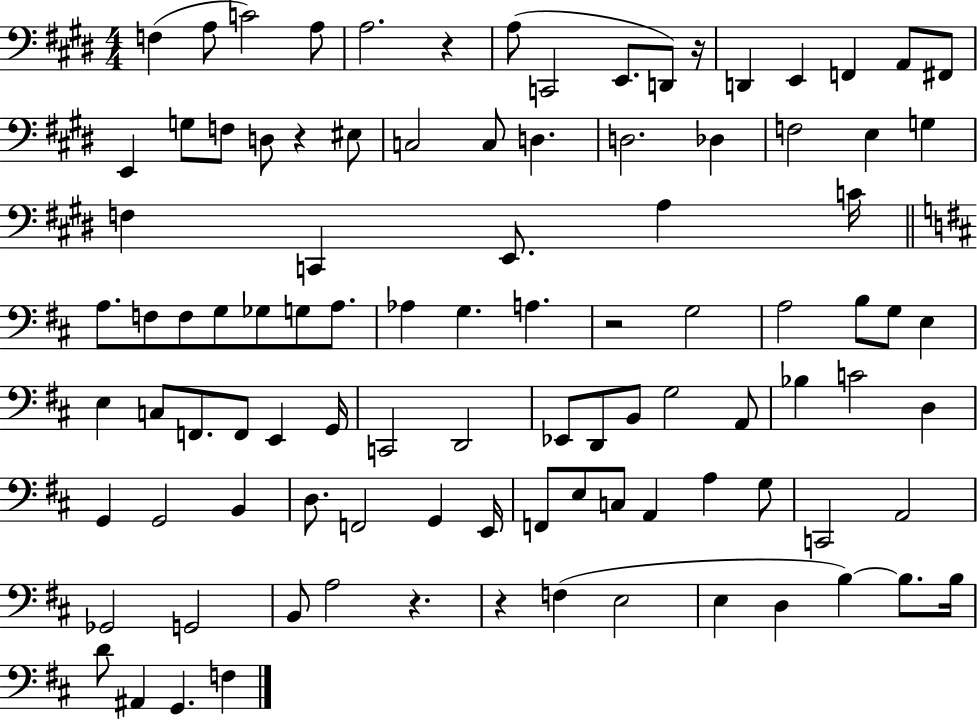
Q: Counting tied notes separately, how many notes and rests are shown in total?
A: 99